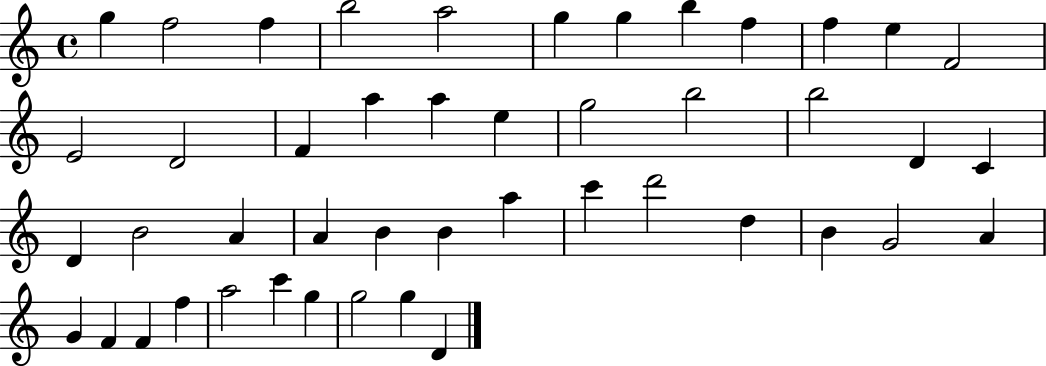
{
  \clef treble
  \time 4/4
  \defaultTimeSignature
  \key c \major
  g''4 f''2 f''4 | b''2 a''2 | g''4 g''4 b''4 f''4 | f''4 e''4 f'2 | \break e'2 d'2 | f'4 a''4 a''4 e''4 | g''2 b''2 | b''2 d'4 c'4 | \break d'4 b'2 a'4 | a'4 b'4 b'4 a''4 | c'''4 d'''2 d''4 | b'4 g'2 a'4 | \break g'4 f'4 f'4 f''4 | a''2 c'''4 g''4 | g''2 g''4 d'4 | \bar "|."
}